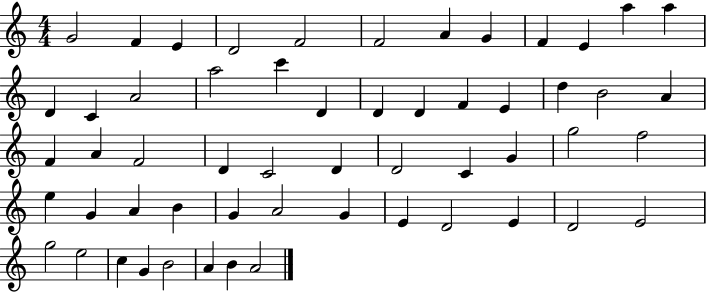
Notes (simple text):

G4/h F4/q E4/q D4/h F4/h F4/h A4/q G4/q F4/q E4/q A5/q A5/q D4/q C4/q A4/h A5/h C6/q D4/q D4/q D4/q F4/q E4/q D5/q B4/h A4/q F4/q A4/q F4/h D4/q C4/h D4/q D4/h C4/q G4/q G5/h F5/h E5/q G4/q A4/q B4/q G4/q A4/h G4/q E4/q D4/h E4/q D4/h E4/h G5/h E5/h C5/q G4/q B4/h A4/q B4/q A4/h